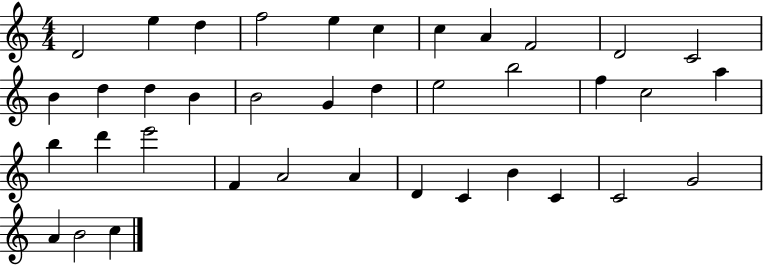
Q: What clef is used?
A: treble